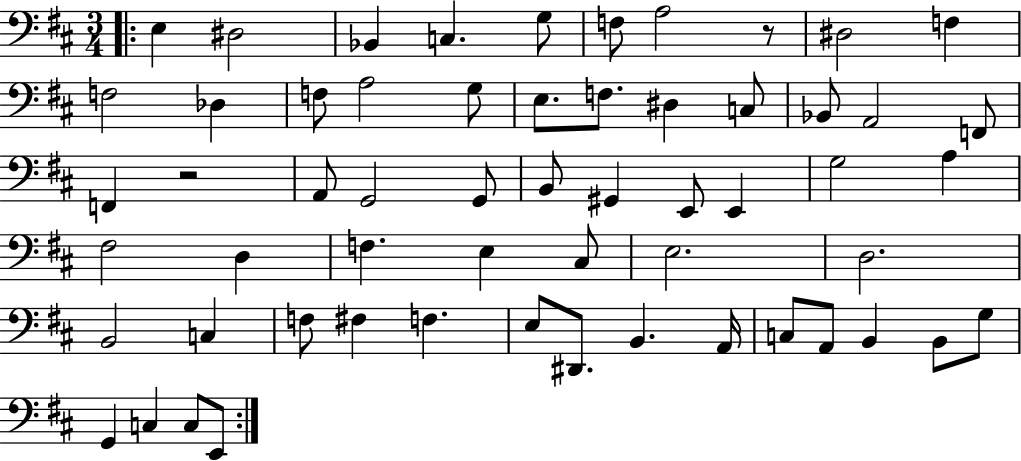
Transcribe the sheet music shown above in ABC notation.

X:1
T:
M:3/4
L:1/8
K:D clef=bass
|: E,2 ^D,4 | _B,,2 =C,3 G, | =F, A,4 z | ^D,4 =F,2 |
=F,4 _D,2 | =F, A,4 G, | E,3/2 =F,3/2 ^D,2 =C, | _B,, A,,4 =F,, |
=F,,2 z4 | A,, G,,4 G,, | B,, ^G,,2 E,, E,,2 | G,4 A,2 |
F,4 D,2 | =F,3 E,2 C, | E,6 | D,6 |
B,,4 =C,2 | =F, ^F,2 =F,3 | E, ^D,,3/2 B,,3 A,,/2 | =C, A,, B,,2 B,, G, |
G,,2 =C,2 =C, E,, :|